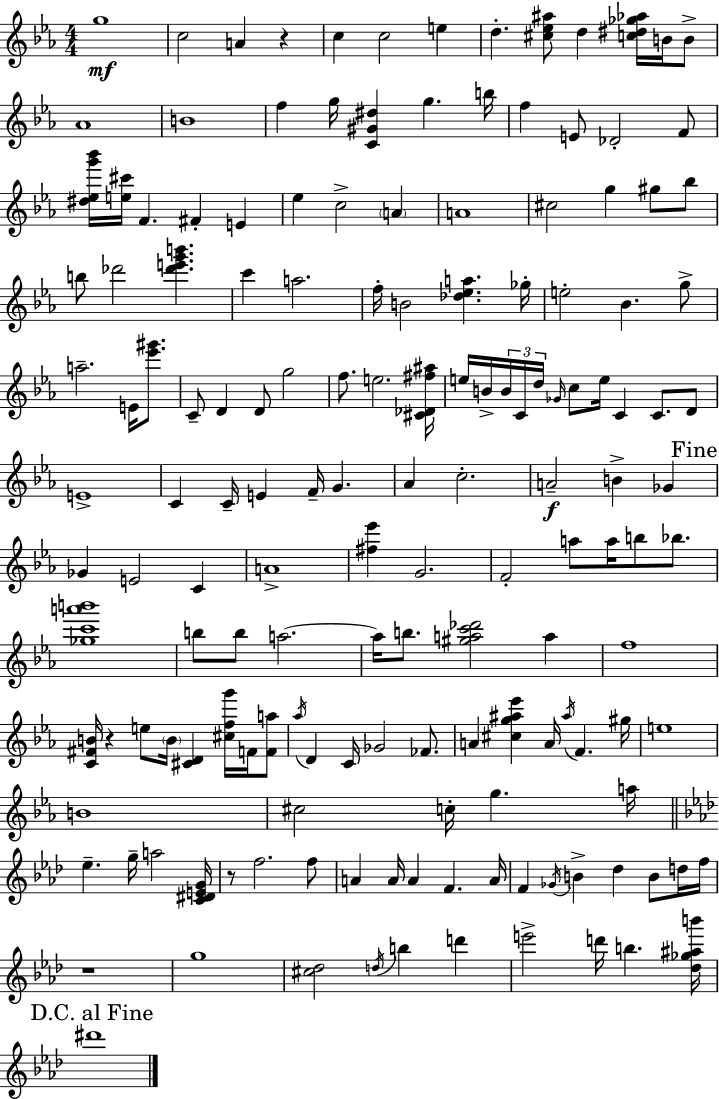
G5/w C5/h A4/q R/q C5/q C5/h E5/q D5/q. [C#5,Eb5,A#5]/e D5/q [C5,D#5,Gb5,Ab5]/s B4/s B4/e Ab4/w B4/w F5/q G5/s [C4,G#4,D#5]/q G5/q. B5/s F5/q E4/e Db4/h F4/e [D#5,Eb5,G6,Bb6]/s [E5,C#6]/s F4/q. F#4/q E4/q Eb5/q C5/h A4/q A4/w C#5/h G5/q G#5/e Bb5/e B5/e Db6/h [Db6,E6,G6,B6]/q. C6/q A5/h. F5/s B4/h [Db5,Eb5,A5]/q. Gb5/s E5/h Bb4/q. G5/e A5/h. E4/s [Eb6,G#6]/e. C4/e D4/q D4/e G5/h F5/e. E5/h. [C#4,Db4,F#5,A#5]/s E5/s B4/s 3(B4/s C4/s D5/s) {Gb4/s} C5/e E5/s C4/q C4/e. D4/e E4/w C4/q C4/s E4/q F4/s G4/q. Ab4/q C5/h. A4/h B4/q Gb4/q Gb4/q E4/h C4/q A4/w [F#5,Eb6]/q G4/h. F4/h A5/e A5/s B5/e Bb5/e. [Gb5,C6,A6,B6]/w B5/e B5/e A5/h. A5/s B5/e. [G#5,A5,C6,Db6]/h A5/q F5/w [C4,F#4,B4]/s R/q E5/e B4/s [C#4,D4]/q [C#5,F5,G6]/s F4/s [F4,A5]/e {Ab5/s} D4/q C4/s Gb4/h Fb4/e. A4/q [C#5,G5,A#5,Eb6]/q A4/s {A#5/s} F4/q. G#5/s E5/w B4/w C#5/h C5/s G5/q. A5/s Eb5/q. G5/s A5/h [C4,D#4,E4,G4]/s R/e F5/h. F5/e A4/q A4/s A4/q F4/q. A4/s F4/q {Gb4/s} B4/q Db5/q B4/e D5/s F5/s R/w G5/w [C#5,Db5]/h {D5/s} B5/q D6/q E6/h D6/s B5/q. [Db5,Gb5,A#5,B6]/s D#6/w